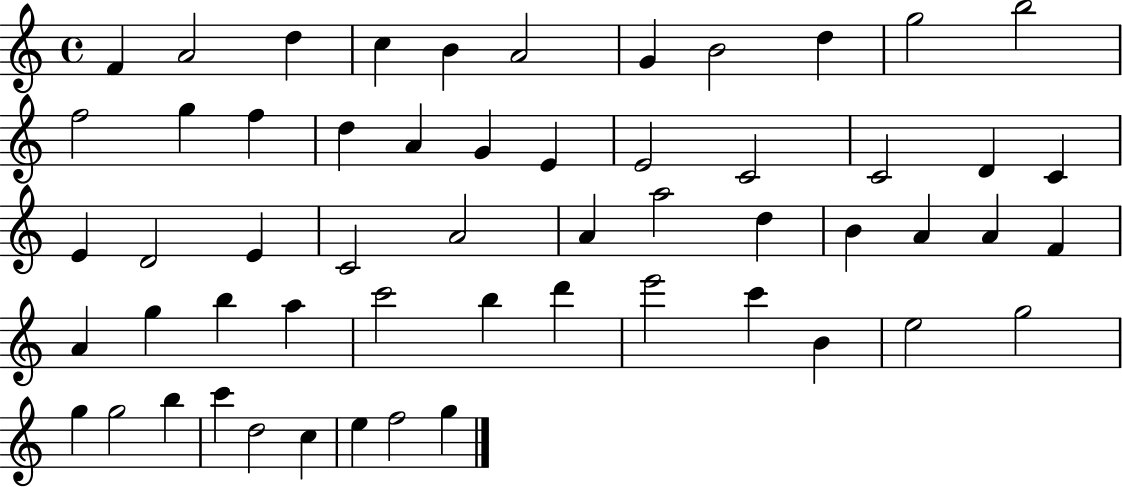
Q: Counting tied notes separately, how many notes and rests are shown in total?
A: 56